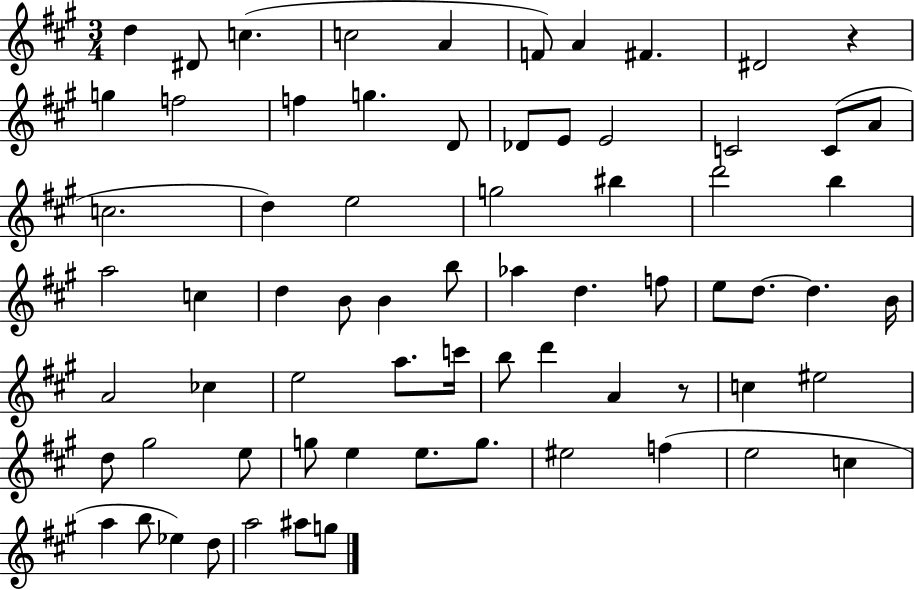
X:1
T:
M:3/4
L:1/8
K:A
d2 ^D (=c3 | =c4 A2 | =F) A2 ^F3 | ^D4 z2 |
=g2 =f4 | =f2 =g3 D | _D E E4 | =C4 (=C A |
=c6 | d2) e4 | =g4 ^b2 | d'4 b2 |
a4 =c2 | d2 B B2 b | _a2 d3 =f | e d3/2- d3 B/2 |
A4 _c2 | e4 a3/2 =c'/2 | b d'2 A2 z | =c2 ^e4 |
d g4 e | =g e2 e3/2 =g3/2 | ^e4 (=f2 | e4 =c2 |
a2 b _e2) d | a4 ^a =g |]